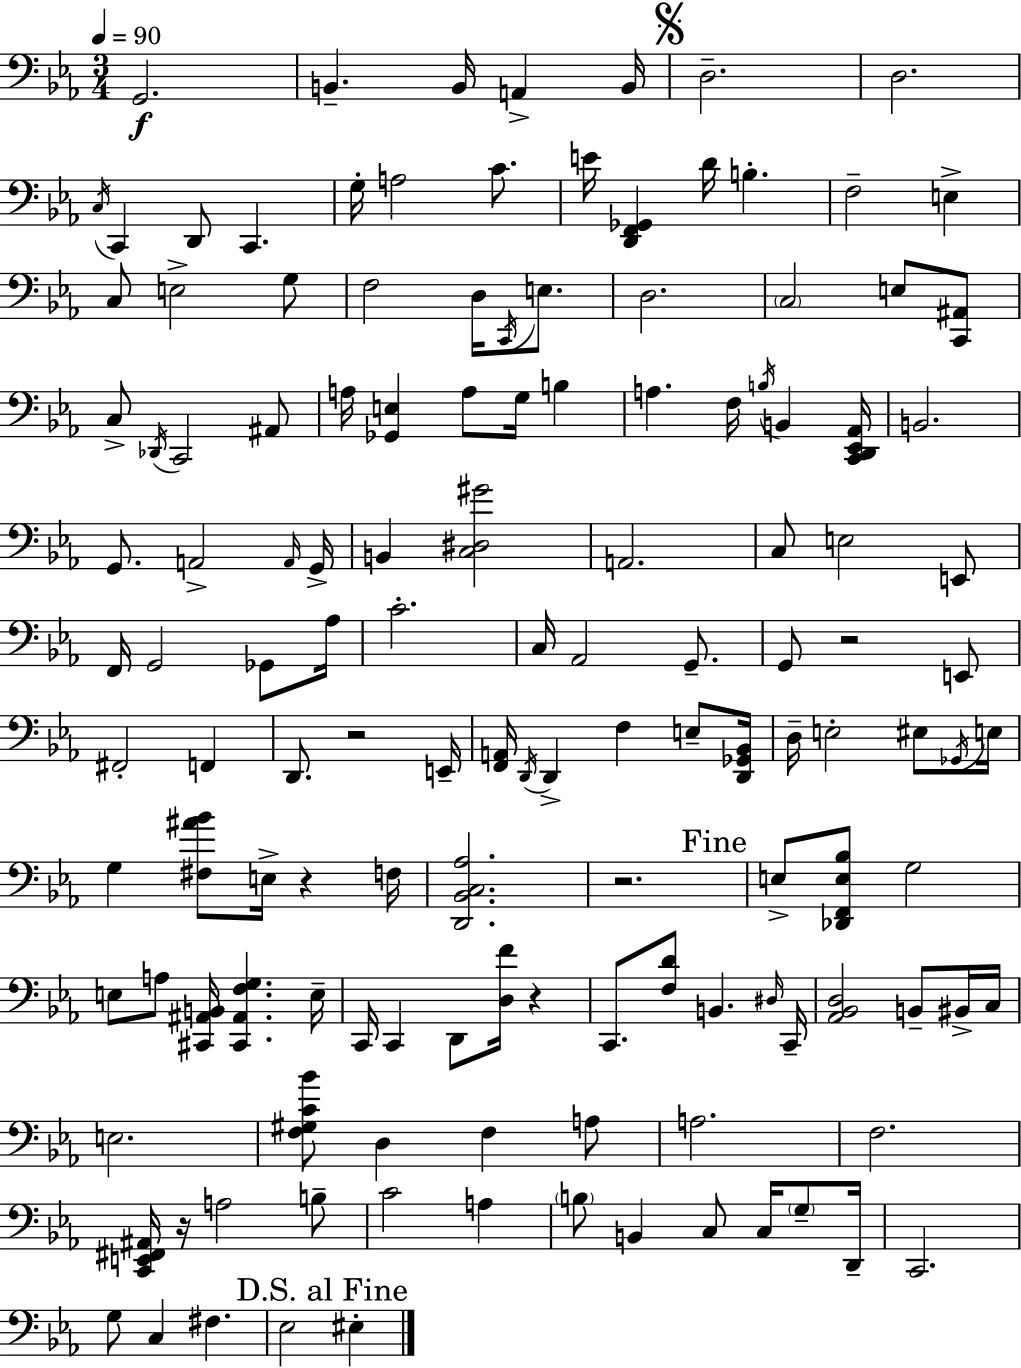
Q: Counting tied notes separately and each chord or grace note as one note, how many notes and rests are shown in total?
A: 137